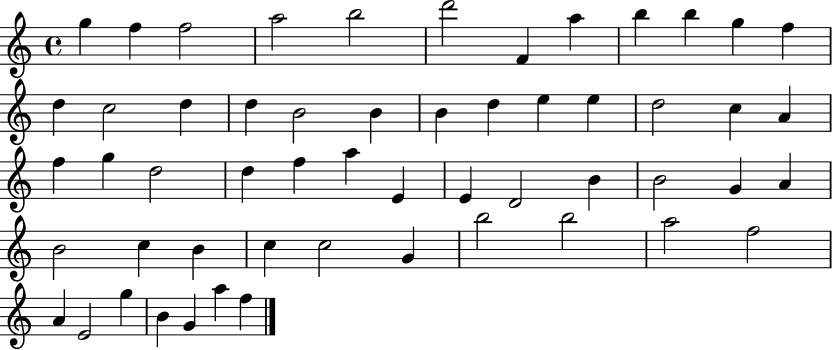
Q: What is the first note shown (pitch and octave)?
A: G5